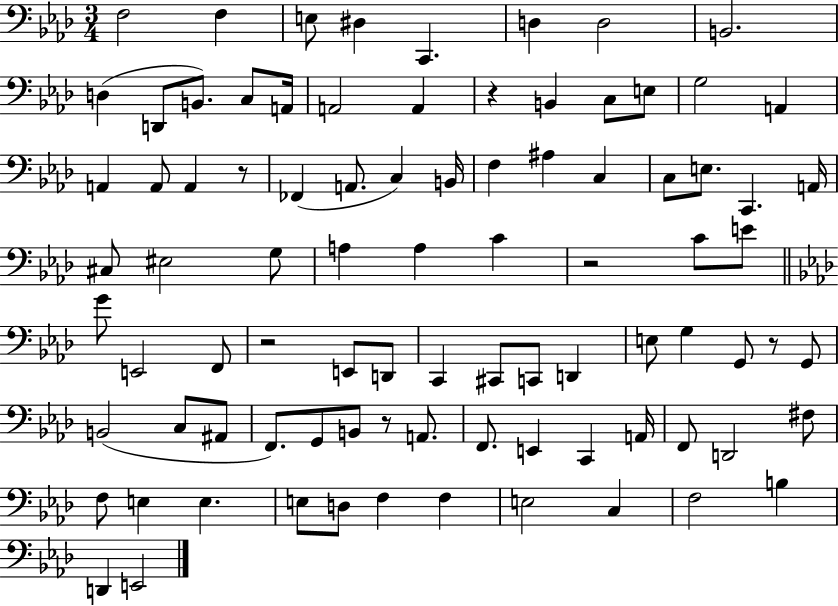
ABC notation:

X:1
T:
M:3/4
L:1/8
K:Ab clef=bass
F,4 F,2 | =E, ^D,2 C,,3 | =D,2 =D,4 | =B,,6 |
(=D,2 =D,, =B,,3/2) C, =A,,/2 | =A,,4 =A,,2 | z2 =B,,2 C, =E, | G,4 =A,,2 |
=A,,2 =A,, =A,,2 z | (_F,,2 =A,,3/2 C,2) =B,,/2 | F,2 ^A,2 C,2 | C, =E,3/2 C,,3 =A,,/2 |
^C, ^E,4 G, | =A,2 =A,2 C2 | z4 C =E ||
K:Fm clef=bass
G =E,,4 F,, | z4 =E,, =D,, | C,,2 ^C,, =C,, =D,,2 | =E, G,2 G,, z G,, |
(=B,,4 C, ^A,, | F,,3/2) G,, =B,, z =A,,3/2 | F,,3/2 =E,,2 C,,2 =A,,/2 | F,, =D,,4 ^F, |
F, =E,2 =E,3 | =E, =D, F,2 F,2 | =E,4 C,2 | F,4 =B,2 |
=D,,2 =E,,4 |]